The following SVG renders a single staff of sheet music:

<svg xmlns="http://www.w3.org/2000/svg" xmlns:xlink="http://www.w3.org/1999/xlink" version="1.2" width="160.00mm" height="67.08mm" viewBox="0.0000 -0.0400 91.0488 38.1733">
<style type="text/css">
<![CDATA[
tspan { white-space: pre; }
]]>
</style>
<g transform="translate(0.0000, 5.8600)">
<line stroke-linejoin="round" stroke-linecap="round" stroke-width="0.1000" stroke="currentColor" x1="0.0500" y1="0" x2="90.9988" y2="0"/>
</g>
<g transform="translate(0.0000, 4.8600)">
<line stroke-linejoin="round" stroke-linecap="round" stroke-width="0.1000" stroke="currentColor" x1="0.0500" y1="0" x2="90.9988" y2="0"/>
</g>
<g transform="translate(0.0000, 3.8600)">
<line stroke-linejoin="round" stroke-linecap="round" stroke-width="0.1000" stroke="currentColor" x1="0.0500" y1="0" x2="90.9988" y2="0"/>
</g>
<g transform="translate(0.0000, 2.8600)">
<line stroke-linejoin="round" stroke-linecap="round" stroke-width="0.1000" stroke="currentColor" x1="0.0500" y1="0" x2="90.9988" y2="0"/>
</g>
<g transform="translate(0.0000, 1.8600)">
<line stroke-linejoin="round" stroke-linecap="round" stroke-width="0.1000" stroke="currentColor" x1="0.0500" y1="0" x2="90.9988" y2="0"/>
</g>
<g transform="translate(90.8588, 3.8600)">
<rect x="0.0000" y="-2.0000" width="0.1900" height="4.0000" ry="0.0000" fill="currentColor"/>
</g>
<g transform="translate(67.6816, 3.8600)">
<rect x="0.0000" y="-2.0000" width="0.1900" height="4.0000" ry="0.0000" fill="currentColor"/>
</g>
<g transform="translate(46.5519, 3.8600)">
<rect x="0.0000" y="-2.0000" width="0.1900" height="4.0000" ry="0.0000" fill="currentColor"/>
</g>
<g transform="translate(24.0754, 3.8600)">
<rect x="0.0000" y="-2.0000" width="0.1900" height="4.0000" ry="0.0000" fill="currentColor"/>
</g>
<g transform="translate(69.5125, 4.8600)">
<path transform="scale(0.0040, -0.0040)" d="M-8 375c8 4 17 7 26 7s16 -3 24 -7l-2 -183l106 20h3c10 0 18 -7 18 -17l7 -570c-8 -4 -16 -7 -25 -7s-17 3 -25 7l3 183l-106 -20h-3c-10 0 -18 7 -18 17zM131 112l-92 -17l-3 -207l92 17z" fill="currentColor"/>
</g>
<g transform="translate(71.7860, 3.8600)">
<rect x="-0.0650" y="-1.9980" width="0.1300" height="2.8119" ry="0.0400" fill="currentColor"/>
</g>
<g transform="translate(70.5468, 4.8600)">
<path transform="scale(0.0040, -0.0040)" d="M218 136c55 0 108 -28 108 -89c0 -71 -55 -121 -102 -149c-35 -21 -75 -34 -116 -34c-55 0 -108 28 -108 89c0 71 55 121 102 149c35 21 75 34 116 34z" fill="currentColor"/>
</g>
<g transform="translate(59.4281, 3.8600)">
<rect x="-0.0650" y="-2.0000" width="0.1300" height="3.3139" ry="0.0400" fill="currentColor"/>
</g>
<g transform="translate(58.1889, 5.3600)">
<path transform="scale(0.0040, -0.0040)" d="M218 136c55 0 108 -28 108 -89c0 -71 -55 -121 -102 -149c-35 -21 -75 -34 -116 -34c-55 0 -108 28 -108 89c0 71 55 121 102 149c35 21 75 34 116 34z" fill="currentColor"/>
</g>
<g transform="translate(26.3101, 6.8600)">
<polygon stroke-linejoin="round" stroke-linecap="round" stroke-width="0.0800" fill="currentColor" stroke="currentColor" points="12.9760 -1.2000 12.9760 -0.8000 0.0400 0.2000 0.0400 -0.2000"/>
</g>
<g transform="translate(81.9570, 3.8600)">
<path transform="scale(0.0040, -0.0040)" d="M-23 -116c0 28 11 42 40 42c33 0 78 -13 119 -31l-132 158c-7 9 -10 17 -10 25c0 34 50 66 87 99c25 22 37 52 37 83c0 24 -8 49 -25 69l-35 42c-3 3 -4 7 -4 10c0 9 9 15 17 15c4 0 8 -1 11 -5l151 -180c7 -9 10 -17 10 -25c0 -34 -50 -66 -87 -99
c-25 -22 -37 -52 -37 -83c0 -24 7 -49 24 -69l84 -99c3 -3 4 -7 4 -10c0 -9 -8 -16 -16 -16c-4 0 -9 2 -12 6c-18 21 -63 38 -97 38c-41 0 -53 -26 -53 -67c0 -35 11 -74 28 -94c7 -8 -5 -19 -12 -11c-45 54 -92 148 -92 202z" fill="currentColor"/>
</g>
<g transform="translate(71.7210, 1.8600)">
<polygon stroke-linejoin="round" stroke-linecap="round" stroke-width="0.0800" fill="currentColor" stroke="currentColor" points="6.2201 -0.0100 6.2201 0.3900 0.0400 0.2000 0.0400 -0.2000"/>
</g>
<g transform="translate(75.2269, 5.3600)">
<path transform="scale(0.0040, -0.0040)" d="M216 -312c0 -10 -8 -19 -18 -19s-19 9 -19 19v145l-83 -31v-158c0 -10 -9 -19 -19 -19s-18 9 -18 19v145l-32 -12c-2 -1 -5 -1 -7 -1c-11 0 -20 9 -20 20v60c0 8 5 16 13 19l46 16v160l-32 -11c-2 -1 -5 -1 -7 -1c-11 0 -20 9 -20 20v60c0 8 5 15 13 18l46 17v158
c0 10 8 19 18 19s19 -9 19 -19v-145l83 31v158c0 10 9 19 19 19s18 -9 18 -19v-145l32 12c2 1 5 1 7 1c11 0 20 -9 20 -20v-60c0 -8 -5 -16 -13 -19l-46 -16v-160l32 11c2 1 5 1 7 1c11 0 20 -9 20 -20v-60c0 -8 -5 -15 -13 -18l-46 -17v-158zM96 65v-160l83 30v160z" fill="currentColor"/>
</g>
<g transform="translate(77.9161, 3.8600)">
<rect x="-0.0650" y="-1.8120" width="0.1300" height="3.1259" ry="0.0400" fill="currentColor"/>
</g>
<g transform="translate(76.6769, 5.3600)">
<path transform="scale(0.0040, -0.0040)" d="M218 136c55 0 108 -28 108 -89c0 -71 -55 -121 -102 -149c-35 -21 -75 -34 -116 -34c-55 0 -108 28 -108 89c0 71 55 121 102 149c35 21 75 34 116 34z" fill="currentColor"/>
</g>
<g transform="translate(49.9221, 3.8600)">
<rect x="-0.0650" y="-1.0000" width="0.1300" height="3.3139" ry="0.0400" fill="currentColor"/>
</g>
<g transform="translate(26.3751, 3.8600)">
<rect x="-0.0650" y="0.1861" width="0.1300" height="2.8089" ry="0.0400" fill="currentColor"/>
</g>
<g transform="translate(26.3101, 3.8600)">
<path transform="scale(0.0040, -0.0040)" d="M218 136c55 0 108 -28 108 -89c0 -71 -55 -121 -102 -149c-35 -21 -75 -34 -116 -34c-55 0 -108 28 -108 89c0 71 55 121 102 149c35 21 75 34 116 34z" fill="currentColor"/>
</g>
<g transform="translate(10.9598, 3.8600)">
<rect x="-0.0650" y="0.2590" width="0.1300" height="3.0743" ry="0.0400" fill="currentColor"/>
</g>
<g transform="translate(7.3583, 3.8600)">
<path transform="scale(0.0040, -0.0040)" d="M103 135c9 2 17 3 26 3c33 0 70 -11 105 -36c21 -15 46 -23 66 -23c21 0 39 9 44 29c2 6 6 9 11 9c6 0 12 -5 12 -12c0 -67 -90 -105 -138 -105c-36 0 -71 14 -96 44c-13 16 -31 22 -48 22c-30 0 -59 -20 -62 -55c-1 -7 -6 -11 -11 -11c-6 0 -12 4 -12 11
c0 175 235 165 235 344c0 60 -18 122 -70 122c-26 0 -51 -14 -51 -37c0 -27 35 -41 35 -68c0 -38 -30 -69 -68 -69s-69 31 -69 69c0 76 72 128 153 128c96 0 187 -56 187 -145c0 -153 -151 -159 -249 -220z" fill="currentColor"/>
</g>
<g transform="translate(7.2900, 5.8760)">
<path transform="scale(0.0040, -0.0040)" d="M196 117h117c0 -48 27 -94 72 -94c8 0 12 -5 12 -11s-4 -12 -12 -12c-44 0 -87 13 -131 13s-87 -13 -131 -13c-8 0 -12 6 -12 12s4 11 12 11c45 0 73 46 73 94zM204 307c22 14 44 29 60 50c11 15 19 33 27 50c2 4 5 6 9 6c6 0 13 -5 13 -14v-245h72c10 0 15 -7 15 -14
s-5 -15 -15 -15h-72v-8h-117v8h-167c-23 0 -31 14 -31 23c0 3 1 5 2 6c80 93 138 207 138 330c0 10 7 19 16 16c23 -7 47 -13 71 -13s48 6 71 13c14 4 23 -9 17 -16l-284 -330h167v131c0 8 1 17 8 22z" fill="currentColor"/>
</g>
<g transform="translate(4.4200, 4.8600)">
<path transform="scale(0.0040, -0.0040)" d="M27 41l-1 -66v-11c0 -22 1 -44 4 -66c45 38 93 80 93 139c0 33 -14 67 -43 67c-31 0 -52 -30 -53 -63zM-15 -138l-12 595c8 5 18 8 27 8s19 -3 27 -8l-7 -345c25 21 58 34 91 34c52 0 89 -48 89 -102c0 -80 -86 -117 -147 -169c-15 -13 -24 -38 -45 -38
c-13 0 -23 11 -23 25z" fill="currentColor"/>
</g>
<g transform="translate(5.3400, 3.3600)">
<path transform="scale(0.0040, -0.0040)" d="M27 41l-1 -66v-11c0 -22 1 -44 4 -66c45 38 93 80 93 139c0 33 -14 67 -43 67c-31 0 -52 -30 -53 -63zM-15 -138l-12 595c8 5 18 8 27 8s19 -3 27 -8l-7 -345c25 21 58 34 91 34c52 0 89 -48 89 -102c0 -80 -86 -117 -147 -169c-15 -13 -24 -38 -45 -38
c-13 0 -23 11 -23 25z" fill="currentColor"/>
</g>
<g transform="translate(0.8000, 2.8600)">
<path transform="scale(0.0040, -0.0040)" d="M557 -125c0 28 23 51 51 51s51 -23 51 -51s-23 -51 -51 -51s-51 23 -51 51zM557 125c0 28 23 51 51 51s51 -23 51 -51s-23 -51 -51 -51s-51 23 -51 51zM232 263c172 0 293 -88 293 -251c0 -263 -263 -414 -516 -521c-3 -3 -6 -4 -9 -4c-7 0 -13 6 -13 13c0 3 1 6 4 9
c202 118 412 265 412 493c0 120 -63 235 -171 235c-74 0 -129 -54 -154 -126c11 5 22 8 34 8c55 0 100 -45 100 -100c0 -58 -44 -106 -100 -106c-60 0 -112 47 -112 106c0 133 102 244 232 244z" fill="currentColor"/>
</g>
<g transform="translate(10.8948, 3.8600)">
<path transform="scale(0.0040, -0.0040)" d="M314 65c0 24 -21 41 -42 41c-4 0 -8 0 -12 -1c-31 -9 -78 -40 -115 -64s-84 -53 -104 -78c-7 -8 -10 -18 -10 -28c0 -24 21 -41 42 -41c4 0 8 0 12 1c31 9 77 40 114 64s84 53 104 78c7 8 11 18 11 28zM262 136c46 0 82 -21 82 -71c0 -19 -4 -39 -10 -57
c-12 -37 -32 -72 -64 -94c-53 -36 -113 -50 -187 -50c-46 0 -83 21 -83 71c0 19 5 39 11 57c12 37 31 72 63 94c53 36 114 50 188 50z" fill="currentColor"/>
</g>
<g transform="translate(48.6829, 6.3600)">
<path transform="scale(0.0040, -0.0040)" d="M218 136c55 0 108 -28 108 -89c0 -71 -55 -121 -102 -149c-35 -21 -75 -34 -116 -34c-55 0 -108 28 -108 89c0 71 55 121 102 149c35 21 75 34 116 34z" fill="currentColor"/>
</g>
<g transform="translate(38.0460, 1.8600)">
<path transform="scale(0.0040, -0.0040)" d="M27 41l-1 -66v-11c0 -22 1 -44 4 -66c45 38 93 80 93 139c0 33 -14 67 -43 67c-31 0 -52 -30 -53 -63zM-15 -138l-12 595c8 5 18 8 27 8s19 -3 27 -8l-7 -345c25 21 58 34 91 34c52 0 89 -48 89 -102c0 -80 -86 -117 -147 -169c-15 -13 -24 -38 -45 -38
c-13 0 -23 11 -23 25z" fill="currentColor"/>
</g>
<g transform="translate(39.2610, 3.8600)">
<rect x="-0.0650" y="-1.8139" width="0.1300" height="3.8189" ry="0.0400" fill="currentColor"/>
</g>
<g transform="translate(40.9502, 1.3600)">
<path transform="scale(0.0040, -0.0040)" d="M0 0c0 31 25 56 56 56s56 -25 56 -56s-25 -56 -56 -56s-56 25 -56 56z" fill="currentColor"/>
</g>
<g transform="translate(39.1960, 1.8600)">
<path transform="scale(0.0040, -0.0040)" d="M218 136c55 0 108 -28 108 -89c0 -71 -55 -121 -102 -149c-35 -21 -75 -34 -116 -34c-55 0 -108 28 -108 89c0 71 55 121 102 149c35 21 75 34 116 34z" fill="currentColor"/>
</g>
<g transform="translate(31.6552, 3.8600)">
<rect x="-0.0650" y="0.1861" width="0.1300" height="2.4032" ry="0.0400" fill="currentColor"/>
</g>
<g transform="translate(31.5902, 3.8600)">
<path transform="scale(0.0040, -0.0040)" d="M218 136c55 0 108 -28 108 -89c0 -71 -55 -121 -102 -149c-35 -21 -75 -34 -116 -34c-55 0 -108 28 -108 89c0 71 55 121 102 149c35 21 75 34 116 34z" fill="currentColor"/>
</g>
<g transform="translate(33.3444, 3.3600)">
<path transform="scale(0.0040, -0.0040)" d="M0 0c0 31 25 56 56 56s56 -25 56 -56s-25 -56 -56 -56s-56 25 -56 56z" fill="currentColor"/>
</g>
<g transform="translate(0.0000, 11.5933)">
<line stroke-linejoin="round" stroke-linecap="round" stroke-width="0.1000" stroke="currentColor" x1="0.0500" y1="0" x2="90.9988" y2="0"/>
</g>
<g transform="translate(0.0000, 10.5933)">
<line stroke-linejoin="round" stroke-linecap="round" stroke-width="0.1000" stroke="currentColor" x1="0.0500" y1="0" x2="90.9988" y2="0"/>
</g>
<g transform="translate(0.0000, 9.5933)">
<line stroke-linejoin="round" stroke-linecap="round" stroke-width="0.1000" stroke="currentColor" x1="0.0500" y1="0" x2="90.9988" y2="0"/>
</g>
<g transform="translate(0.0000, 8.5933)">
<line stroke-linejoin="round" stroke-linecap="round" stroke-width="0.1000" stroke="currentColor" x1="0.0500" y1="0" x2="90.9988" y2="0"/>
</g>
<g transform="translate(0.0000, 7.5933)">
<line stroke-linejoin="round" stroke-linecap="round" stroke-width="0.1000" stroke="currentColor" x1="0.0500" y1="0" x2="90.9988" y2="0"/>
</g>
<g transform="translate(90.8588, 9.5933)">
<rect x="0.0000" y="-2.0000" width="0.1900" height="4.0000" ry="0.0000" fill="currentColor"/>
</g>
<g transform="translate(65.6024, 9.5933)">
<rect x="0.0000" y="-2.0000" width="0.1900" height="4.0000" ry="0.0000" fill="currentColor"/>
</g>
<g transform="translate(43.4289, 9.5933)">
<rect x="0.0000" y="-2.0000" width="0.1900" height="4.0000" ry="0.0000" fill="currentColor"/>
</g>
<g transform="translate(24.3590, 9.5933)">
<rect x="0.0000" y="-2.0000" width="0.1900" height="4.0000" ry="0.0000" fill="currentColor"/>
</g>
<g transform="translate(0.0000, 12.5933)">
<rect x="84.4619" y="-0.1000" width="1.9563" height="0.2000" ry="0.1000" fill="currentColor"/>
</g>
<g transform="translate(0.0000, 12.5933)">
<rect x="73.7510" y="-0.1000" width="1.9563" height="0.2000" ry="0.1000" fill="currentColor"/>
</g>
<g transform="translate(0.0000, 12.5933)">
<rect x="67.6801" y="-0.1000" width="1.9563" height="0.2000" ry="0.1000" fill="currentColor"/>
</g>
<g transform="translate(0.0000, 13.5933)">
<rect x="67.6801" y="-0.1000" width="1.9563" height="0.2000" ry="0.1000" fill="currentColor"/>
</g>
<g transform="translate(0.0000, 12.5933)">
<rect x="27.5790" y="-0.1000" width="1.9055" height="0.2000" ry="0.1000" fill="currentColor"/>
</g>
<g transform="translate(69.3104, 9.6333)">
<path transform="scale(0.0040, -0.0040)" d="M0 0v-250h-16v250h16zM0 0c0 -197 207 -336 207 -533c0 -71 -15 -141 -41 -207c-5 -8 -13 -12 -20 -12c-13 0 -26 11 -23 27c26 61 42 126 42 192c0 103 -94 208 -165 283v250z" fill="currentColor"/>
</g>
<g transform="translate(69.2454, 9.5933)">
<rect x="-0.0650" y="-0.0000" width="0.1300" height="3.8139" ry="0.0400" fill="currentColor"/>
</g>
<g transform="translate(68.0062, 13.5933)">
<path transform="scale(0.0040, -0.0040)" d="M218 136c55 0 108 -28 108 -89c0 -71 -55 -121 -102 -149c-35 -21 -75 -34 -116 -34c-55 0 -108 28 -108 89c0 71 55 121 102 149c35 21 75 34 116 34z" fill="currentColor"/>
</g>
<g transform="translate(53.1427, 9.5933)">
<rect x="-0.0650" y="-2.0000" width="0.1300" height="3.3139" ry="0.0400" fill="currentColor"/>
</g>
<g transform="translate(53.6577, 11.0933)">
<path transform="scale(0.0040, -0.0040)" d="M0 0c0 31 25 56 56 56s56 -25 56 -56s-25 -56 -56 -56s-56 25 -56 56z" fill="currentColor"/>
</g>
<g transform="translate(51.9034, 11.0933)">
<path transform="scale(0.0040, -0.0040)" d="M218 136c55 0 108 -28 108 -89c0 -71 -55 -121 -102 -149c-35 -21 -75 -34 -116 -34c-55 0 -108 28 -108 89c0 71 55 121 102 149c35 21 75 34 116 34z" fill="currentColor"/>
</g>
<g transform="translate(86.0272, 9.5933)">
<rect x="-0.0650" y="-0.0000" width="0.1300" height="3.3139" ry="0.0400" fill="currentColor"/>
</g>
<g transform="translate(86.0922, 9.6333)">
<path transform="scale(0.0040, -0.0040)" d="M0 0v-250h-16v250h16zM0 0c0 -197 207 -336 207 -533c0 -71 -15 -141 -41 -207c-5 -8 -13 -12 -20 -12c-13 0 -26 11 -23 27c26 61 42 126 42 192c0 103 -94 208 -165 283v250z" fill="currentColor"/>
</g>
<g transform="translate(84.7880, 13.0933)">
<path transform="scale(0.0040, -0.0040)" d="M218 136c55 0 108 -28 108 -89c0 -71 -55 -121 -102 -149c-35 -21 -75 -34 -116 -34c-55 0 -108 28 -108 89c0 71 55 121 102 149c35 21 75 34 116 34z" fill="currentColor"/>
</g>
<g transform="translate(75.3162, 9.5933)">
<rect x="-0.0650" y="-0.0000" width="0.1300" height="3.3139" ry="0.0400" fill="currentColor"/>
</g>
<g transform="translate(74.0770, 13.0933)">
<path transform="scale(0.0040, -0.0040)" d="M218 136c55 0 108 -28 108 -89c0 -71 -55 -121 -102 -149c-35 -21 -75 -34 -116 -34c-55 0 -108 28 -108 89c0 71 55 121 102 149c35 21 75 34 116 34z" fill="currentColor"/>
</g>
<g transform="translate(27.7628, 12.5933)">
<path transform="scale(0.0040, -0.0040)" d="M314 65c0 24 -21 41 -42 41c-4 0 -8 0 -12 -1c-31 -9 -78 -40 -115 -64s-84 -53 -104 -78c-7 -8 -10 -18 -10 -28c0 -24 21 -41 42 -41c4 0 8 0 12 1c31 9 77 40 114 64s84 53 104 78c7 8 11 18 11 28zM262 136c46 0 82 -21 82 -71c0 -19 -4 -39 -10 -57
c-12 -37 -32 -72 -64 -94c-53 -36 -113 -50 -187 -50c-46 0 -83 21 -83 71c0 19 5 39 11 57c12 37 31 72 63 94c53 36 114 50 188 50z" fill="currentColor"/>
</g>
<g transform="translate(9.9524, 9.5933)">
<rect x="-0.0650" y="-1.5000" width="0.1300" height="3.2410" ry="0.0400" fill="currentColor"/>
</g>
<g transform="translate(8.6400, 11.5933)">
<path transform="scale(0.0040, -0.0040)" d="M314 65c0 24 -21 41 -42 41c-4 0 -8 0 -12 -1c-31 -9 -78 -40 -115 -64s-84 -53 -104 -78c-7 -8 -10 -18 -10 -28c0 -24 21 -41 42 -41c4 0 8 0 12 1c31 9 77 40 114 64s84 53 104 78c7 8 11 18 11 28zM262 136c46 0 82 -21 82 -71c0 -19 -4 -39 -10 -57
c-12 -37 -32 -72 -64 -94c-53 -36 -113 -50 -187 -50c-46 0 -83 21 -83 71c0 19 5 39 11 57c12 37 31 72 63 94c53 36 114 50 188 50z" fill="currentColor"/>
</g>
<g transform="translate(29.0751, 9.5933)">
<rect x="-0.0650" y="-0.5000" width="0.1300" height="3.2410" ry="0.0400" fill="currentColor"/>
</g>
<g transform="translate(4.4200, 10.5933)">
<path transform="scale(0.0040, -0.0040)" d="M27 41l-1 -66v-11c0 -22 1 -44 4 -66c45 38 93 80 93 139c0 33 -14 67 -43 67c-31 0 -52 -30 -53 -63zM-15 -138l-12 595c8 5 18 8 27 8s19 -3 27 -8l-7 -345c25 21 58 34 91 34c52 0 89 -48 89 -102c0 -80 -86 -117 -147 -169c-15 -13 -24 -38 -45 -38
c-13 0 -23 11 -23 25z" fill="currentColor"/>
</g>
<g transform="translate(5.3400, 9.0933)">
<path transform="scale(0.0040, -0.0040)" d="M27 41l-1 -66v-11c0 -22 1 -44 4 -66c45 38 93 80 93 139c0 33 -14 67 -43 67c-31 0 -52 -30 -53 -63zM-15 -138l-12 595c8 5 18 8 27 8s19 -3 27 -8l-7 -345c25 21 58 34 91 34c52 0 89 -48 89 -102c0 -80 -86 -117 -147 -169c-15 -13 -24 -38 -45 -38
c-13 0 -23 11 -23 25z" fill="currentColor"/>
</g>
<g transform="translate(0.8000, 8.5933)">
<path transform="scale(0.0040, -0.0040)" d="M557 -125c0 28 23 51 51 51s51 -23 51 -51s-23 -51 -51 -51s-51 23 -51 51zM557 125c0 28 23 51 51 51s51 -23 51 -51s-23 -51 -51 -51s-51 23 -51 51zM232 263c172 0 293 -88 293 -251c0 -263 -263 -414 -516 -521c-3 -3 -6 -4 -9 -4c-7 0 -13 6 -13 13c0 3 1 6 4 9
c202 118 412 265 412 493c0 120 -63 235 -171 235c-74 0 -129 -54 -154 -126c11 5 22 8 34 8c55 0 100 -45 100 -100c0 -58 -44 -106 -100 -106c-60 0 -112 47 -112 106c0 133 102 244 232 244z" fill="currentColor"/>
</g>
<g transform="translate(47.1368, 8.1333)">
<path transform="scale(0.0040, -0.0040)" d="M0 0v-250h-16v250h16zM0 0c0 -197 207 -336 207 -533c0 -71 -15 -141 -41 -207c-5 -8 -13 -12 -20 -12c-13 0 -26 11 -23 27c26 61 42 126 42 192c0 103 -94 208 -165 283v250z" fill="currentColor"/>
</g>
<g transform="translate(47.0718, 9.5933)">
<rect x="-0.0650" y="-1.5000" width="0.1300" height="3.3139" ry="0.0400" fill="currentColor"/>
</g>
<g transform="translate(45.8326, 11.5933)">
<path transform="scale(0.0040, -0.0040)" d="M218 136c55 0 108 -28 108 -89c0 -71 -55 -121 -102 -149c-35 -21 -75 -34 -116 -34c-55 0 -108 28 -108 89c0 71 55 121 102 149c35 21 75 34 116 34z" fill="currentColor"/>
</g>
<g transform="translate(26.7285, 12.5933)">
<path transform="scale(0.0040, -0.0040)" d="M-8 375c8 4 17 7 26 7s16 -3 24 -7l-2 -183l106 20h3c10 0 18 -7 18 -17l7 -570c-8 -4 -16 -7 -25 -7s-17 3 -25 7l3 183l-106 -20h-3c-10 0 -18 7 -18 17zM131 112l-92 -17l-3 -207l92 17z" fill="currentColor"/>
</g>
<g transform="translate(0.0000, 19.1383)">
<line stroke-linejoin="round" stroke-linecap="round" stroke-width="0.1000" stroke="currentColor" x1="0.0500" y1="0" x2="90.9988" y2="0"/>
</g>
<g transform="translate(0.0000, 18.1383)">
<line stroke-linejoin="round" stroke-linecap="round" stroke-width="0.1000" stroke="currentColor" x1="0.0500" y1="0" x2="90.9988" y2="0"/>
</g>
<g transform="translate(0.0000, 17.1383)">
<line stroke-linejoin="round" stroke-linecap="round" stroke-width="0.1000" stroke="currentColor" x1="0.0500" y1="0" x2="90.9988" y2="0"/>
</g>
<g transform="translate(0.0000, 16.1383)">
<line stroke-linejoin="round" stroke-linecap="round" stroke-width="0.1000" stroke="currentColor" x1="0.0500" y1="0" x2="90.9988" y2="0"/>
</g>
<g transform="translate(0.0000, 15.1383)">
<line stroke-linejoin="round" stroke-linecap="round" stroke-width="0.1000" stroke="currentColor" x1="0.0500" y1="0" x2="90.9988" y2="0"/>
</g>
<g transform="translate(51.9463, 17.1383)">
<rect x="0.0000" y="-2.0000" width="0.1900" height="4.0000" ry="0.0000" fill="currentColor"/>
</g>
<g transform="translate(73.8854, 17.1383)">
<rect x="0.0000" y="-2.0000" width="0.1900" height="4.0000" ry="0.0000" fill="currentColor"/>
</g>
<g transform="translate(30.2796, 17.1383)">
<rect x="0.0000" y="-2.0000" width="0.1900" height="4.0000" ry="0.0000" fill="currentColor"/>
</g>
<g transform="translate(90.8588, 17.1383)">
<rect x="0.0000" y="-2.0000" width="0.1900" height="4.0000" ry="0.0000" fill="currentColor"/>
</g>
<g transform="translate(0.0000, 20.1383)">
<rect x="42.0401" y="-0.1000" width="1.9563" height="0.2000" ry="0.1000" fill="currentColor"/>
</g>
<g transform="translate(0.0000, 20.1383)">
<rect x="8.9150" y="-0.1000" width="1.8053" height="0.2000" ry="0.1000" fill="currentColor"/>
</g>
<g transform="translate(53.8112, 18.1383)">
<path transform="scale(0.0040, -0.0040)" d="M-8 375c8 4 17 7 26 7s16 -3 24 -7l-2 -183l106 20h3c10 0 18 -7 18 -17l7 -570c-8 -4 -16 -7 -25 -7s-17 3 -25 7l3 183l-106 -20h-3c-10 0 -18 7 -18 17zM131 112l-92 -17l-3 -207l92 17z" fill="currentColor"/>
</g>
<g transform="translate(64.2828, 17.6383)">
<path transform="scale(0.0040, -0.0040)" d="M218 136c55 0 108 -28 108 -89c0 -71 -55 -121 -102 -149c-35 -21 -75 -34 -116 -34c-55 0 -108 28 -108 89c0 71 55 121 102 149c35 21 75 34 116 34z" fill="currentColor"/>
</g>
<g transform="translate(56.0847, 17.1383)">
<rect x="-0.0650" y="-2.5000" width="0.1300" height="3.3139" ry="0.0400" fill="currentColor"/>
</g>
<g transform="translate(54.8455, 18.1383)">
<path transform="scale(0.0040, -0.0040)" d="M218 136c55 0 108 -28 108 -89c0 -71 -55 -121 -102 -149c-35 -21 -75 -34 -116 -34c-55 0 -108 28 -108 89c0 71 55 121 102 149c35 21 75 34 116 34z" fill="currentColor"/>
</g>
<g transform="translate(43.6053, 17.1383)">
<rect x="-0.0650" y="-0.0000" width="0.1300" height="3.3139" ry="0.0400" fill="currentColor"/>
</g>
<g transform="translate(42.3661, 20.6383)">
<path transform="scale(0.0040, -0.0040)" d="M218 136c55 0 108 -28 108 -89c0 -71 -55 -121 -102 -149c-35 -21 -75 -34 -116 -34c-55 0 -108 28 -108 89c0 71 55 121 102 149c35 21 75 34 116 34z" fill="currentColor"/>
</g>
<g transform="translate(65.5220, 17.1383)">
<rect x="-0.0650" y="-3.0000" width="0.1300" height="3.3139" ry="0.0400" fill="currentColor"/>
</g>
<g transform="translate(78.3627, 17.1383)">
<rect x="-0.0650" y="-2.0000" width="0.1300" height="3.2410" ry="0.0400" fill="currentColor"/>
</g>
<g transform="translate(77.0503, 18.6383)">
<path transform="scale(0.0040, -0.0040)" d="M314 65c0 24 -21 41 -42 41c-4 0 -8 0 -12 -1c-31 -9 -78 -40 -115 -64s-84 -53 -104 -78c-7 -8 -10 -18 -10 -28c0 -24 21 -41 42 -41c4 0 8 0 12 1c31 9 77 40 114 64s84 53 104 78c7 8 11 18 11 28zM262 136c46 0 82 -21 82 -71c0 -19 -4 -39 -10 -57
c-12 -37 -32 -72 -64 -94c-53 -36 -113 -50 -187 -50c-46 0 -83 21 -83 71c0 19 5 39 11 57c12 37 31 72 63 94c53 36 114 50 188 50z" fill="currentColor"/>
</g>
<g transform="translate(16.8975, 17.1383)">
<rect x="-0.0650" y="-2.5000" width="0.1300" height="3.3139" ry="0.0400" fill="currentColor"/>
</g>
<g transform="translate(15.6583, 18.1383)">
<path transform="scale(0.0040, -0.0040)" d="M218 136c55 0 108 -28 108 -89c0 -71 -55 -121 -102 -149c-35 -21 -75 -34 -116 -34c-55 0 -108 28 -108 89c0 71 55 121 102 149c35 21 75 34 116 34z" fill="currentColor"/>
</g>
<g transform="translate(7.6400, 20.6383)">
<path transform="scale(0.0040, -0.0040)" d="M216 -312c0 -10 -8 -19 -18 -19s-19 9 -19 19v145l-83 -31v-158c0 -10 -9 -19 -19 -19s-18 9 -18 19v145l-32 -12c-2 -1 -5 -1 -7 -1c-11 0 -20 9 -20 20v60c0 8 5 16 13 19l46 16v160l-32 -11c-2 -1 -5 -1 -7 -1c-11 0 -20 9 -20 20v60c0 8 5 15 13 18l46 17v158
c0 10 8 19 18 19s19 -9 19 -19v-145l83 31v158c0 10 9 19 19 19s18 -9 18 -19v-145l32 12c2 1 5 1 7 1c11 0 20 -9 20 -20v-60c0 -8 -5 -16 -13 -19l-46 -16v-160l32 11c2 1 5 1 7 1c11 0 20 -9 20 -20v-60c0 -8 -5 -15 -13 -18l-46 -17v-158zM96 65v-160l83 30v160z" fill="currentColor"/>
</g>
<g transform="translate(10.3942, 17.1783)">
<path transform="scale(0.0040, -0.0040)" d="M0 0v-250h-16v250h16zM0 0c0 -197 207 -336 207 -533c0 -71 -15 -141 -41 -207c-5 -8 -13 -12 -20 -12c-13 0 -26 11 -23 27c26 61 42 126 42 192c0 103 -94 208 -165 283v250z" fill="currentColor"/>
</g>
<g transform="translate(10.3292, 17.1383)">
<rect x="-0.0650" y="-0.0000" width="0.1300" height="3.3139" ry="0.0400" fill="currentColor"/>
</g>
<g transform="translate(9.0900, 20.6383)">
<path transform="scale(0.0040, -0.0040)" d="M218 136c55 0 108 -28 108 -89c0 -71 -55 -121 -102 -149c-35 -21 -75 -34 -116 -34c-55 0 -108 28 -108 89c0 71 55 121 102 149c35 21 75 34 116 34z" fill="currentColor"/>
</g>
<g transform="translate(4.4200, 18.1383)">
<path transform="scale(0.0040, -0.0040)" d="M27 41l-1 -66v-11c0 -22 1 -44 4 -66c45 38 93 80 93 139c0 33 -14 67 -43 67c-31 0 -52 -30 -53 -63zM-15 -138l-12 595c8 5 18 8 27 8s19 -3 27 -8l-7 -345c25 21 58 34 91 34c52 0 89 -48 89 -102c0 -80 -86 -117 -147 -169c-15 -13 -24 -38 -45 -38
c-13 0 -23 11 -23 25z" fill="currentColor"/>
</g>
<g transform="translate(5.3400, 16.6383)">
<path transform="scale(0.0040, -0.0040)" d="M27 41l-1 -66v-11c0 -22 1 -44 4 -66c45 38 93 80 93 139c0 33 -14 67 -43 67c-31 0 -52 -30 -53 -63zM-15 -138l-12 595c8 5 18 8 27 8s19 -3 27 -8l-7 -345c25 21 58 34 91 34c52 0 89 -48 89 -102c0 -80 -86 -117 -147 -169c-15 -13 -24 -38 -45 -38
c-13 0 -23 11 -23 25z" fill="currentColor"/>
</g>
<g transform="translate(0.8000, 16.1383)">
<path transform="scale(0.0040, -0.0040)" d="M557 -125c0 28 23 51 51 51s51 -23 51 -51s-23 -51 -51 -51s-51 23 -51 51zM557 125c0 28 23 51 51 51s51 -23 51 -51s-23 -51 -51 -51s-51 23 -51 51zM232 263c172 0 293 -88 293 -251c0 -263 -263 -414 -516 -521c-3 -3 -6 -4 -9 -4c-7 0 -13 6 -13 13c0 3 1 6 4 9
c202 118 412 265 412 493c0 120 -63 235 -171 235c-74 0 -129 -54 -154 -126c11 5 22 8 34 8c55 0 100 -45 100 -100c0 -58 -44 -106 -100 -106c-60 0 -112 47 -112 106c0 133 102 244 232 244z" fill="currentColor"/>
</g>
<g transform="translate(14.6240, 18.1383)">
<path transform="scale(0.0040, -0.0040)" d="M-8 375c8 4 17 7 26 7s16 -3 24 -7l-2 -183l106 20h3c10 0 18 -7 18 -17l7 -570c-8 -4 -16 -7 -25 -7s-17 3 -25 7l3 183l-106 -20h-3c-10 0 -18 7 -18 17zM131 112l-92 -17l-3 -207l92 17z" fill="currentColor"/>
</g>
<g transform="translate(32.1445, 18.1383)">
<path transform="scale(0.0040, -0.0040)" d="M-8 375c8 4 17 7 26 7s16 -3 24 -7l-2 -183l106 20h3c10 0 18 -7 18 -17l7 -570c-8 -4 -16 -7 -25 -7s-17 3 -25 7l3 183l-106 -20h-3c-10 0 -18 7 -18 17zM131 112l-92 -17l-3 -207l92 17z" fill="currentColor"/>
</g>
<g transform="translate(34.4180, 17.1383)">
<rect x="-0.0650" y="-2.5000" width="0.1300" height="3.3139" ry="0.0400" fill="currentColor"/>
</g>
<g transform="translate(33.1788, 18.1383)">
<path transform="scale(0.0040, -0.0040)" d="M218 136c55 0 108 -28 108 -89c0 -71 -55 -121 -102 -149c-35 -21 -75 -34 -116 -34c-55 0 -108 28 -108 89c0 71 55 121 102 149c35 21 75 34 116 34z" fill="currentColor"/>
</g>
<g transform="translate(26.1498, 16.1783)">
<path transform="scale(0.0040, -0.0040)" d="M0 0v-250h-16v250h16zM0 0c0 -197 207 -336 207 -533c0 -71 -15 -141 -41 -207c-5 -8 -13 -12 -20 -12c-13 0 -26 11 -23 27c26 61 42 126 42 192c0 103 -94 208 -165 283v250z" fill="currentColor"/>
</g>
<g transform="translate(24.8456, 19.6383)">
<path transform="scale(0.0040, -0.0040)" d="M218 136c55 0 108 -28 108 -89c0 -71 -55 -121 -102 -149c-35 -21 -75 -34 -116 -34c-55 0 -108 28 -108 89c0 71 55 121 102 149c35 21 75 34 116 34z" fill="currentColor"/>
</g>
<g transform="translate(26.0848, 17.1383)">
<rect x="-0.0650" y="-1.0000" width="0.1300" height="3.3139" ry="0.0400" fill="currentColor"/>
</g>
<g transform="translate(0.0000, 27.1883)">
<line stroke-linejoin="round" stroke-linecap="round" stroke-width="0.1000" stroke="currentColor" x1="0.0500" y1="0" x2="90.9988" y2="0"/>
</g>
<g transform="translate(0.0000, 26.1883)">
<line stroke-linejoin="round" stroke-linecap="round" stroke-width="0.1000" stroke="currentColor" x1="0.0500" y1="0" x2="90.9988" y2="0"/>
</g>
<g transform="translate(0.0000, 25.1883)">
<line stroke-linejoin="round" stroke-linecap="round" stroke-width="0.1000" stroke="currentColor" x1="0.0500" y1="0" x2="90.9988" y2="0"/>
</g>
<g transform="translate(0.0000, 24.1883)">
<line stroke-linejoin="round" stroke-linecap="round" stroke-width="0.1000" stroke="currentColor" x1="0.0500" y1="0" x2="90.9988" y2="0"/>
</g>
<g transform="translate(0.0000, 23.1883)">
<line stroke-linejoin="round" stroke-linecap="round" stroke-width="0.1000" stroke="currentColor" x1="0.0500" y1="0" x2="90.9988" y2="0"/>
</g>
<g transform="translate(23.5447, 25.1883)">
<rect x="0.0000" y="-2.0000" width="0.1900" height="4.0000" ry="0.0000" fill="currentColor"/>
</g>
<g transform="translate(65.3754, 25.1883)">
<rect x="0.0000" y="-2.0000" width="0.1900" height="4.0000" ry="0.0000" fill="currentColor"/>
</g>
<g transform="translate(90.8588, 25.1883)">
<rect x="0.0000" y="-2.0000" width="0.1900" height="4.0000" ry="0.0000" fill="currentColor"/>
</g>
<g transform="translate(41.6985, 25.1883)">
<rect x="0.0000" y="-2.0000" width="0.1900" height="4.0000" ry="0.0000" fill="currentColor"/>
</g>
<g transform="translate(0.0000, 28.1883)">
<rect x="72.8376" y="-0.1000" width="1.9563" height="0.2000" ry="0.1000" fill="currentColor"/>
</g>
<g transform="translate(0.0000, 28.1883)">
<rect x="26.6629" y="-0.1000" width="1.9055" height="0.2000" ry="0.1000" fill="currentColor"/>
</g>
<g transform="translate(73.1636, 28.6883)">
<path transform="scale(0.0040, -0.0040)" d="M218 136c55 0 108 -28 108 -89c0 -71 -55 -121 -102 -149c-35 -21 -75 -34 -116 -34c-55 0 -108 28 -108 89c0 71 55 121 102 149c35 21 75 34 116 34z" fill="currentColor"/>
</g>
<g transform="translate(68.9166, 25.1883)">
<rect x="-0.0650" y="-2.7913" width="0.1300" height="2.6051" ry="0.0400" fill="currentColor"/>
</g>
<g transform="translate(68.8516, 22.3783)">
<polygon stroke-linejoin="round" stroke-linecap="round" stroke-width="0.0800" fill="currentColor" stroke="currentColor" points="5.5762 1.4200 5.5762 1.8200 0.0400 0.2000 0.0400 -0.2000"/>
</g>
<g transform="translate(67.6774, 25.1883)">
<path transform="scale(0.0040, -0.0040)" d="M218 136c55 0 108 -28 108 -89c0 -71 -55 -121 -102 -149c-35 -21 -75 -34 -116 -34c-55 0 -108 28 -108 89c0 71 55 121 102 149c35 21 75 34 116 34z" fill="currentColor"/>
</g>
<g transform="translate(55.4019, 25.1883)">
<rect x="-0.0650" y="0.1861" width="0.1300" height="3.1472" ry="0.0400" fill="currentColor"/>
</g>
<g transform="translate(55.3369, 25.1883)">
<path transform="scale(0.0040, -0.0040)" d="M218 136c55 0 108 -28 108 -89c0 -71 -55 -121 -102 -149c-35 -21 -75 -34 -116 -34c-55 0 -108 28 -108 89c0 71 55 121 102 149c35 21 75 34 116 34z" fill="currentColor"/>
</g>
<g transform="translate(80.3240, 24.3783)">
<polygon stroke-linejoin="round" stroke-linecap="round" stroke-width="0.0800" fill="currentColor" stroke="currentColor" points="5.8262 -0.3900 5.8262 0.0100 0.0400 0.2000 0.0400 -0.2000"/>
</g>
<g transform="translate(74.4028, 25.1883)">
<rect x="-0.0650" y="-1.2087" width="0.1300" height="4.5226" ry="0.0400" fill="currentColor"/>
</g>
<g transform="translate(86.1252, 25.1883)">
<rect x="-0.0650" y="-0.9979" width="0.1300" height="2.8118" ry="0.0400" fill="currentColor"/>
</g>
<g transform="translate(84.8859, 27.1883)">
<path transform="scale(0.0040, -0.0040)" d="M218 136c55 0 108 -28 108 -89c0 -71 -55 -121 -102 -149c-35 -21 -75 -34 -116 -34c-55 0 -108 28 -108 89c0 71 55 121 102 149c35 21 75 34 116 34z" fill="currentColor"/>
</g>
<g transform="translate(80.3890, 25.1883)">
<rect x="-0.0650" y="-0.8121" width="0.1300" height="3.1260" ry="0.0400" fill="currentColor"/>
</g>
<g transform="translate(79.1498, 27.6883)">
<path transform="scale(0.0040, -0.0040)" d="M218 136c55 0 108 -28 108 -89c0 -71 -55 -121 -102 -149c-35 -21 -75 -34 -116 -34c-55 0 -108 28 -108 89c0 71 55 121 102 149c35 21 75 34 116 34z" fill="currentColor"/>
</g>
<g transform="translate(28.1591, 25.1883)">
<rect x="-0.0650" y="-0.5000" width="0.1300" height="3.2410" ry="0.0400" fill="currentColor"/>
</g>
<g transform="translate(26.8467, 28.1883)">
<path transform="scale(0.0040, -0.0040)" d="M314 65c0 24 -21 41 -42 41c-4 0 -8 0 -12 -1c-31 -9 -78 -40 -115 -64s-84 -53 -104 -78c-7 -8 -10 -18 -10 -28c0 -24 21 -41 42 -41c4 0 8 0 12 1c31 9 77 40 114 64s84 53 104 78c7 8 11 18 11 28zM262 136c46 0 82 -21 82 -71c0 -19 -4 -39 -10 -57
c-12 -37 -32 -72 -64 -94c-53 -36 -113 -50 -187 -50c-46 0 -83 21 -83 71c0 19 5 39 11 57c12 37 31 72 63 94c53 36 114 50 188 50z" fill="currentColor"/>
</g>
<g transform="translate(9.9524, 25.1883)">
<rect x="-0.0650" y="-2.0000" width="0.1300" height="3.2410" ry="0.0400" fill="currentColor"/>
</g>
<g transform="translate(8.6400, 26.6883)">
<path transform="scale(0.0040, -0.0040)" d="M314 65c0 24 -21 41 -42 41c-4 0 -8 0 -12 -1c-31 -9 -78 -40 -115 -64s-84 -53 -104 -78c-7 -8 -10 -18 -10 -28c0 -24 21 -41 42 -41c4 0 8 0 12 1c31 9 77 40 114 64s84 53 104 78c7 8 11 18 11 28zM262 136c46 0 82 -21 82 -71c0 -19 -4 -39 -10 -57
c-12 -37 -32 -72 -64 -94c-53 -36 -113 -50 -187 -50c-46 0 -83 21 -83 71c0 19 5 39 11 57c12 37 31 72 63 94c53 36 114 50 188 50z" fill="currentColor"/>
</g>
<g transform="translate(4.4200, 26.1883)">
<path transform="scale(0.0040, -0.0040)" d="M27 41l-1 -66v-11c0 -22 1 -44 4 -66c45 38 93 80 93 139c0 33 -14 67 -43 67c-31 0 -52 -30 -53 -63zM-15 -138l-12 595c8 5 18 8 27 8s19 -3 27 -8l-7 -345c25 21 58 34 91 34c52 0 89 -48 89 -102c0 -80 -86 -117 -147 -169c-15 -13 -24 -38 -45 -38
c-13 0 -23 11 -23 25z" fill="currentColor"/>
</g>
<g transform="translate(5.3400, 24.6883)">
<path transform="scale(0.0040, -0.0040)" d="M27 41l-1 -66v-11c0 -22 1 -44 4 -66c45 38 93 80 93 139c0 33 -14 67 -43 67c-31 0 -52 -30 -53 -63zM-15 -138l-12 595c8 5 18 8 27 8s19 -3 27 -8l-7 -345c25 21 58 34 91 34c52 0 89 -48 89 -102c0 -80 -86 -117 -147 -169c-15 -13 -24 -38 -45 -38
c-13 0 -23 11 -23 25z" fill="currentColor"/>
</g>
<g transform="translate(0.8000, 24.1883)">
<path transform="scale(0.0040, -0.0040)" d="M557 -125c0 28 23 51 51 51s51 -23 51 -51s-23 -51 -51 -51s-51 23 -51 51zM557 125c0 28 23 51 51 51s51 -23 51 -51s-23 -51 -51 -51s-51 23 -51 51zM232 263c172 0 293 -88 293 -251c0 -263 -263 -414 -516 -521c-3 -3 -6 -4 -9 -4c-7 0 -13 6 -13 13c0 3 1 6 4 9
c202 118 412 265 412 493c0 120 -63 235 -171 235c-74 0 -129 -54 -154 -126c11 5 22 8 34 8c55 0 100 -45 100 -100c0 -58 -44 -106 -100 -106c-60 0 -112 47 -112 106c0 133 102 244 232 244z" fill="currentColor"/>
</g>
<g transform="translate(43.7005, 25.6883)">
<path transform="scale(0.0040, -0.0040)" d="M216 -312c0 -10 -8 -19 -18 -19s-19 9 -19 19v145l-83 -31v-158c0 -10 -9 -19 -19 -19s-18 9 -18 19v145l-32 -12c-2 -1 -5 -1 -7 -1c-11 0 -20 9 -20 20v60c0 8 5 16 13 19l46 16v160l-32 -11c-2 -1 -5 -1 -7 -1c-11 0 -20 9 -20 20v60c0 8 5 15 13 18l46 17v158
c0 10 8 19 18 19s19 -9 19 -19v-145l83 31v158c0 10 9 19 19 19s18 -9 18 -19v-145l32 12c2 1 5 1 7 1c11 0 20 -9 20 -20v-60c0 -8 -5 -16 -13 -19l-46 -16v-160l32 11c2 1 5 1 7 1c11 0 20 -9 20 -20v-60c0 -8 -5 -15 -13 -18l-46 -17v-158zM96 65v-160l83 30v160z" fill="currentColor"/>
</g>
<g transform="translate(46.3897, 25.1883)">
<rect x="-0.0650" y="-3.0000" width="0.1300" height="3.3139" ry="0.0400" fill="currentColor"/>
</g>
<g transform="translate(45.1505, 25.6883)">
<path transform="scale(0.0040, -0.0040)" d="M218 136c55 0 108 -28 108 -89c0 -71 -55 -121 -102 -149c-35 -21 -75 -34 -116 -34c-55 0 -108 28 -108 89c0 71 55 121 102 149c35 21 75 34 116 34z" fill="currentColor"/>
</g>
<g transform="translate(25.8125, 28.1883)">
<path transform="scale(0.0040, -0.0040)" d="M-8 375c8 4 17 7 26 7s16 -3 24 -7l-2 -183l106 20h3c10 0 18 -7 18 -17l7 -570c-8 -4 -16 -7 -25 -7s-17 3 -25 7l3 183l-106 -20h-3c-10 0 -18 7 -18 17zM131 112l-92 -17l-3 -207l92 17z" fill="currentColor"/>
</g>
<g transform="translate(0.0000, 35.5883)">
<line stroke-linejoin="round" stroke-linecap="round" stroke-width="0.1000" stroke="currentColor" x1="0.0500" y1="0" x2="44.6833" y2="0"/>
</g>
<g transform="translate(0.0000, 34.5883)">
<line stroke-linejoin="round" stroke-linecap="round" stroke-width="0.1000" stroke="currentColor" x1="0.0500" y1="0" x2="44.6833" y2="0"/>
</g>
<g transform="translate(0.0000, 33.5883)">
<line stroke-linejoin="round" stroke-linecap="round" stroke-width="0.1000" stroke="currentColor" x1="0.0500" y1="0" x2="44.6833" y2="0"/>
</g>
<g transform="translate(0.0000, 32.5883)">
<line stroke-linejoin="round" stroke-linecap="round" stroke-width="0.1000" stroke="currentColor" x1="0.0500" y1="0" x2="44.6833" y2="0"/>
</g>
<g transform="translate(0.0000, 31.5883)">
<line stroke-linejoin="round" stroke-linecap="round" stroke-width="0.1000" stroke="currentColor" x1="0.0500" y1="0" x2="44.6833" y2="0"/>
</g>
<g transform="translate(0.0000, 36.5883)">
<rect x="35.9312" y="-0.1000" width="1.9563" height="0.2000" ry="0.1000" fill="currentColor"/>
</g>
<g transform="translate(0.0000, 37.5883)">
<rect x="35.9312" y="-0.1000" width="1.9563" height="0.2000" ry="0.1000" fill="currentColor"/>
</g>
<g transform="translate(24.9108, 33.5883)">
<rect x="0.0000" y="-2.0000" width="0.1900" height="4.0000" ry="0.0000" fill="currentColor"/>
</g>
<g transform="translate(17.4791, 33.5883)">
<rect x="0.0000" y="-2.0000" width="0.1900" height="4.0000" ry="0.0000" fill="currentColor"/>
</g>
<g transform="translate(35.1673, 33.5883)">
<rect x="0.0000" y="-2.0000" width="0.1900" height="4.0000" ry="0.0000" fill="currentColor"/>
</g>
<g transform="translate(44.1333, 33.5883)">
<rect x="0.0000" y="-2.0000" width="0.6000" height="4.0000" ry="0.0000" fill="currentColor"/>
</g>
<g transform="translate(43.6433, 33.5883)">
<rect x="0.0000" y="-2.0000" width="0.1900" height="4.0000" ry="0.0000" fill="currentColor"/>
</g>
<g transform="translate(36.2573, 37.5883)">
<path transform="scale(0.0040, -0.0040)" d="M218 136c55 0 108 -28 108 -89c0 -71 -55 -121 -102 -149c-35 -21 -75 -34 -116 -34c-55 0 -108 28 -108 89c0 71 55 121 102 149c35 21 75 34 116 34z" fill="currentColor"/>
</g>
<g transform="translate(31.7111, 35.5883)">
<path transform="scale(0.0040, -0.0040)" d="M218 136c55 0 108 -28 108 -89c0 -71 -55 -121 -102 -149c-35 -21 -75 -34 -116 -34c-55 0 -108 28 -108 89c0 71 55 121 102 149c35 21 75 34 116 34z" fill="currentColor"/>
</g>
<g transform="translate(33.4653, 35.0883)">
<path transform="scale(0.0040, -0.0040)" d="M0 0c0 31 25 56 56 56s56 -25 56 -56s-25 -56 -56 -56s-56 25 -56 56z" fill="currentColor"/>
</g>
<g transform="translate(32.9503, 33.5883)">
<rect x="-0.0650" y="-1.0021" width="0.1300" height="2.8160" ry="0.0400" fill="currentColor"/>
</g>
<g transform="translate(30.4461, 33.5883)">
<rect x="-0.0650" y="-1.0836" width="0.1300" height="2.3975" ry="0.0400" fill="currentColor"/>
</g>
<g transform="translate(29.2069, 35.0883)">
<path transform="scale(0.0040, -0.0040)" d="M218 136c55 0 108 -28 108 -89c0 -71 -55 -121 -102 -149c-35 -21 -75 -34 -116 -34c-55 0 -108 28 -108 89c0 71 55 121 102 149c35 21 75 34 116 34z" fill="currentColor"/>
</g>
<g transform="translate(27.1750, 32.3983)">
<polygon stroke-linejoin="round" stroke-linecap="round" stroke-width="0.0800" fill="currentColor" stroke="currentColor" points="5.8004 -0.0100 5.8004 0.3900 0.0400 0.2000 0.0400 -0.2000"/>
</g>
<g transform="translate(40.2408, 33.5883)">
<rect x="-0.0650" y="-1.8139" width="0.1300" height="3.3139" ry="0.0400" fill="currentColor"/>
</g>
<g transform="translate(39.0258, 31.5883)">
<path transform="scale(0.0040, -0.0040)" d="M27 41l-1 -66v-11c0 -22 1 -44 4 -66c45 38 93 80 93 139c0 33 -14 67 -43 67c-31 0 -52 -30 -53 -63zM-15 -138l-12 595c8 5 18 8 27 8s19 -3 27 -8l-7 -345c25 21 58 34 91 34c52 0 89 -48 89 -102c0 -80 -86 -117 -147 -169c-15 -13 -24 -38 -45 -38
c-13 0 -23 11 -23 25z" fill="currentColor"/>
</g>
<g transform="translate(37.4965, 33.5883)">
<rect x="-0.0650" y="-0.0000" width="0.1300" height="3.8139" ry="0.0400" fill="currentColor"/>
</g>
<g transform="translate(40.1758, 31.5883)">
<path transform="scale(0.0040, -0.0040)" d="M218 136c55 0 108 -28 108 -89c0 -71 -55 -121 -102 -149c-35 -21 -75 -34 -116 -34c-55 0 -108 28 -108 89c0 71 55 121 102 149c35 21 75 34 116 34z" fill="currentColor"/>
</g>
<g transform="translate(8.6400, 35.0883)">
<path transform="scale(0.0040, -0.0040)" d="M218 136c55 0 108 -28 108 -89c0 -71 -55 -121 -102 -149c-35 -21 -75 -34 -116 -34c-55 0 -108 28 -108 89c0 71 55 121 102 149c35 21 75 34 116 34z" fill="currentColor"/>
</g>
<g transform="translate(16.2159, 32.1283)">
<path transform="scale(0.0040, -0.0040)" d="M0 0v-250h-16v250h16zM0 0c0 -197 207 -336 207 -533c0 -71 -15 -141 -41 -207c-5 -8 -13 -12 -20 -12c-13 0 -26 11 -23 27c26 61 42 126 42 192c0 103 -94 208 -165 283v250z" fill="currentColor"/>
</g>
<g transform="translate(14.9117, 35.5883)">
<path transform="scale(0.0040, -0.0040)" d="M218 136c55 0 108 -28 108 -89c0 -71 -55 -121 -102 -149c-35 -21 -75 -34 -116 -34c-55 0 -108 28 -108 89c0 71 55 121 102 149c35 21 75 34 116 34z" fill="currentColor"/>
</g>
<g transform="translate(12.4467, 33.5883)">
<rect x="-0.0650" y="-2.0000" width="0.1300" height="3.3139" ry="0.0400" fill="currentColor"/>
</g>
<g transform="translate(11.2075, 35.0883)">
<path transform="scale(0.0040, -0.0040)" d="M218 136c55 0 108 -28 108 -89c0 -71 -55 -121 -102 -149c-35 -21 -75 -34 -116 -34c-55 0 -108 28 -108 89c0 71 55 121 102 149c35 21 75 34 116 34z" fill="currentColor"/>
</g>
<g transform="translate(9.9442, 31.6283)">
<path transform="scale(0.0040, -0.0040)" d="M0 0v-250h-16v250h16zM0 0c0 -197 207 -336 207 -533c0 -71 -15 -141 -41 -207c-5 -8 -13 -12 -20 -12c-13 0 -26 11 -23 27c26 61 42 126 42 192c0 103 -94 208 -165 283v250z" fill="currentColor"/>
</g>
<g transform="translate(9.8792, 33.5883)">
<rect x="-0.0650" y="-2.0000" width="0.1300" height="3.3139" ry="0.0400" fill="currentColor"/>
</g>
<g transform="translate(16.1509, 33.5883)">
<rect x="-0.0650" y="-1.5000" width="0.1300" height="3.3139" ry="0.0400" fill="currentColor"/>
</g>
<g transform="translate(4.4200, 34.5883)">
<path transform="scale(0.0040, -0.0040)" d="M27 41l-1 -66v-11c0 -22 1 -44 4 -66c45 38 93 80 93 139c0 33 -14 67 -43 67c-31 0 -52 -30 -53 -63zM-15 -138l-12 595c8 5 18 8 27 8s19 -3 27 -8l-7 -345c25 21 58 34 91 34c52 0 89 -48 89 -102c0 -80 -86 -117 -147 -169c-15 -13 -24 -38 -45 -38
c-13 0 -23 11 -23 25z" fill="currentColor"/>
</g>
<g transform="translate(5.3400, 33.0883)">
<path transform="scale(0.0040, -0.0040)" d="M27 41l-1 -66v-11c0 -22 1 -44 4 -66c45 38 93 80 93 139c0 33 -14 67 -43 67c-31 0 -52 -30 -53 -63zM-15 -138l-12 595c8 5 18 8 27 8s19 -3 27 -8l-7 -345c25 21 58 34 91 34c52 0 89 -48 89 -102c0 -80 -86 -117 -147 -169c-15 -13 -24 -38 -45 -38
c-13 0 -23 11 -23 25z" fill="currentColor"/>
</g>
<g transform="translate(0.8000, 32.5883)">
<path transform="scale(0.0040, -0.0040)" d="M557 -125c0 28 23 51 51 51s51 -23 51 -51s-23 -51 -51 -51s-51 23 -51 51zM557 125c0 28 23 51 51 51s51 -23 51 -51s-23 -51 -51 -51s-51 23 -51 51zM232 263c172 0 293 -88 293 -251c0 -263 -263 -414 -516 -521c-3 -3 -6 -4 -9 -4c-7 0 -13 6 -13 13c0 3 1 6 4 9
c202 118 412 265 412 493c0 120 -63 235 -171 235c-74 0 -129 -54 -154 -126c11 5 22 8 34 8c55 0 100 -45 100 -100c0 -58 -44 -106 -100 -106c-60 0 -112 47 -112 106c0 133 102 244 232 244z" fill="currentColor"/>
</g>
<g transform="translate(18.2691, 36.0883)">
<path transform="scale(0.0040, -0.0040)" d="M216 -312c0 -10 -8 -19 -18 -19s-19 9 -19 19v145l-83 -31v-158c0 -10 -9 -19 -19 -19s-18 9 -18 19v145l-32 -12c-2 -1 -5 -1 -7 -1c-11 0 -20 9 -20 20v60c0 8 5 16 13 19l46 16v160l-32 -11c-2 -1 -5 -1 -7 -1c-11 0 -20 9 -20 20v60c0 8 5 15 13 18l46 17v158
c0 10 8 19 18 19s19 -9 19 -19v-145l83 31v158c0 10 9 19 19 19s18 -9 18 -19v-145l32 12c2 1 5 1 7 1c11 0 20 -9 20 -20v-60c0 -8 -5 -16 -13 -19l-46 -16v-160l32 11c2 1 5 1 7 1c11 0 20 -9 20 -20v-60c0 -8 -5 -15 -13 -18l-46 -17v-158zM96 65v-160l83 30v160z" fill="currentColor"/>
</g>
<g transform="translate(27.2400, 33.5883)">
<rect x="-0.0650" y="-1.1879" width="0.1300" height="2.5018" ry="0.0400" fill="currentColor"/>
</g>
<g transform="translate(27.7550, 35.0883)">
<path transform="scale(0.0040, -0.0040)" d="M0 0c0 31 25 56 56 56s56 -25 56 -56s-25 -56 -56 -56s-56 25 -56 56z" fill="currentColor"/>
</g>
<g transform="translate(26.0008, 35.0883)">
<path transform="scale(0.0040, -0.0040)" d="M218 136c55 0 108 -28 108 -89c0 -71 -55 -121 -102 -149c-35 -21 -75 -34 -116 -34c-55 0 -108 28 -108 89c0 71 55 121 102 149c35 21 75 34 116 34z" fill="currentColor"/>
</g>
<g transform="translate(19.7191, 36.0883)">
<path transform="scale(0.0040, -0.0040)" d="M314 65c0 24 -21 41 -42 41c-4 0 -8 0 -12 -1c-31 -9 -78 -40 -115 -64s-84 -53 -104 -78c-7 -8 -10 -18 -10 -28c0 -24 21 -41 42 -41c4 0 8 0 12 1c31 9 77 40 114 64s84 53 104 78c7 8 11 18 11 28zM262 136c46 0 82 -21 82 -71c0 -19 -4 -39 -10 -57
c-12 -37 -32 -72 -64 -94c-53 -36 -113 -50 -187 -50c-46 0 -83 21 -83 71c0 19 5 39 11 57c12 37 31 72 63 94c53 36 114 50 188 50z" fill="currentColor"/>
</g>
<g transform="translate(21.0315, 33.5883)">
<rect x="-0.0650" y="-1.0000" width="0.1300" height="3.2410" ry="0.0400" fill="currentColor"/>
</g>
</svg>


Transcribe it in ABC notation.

X:1
T:
M:2/4
L:1/8
K:Bb clef=bass
D,4 | D, D,3/2 _A,3/2 | F,,2 A,,2 | =B,, ^A,, z2 |
G,,4 | =E,,4 | G,, A,,3 | C,, D,,2 D,, |
^D,, =B,,2 F,, | =B,,2 D,,2 | =B,,2 C,2 | A,,4 |
A,,4 | =E,,4 | ^C,2 D,2 | D, D,, F,, G,, |
A,, A,,2 G,, | ^F,,4 | A,,3/2 A,, G,,3/2 | C,,2 _A,2 |]